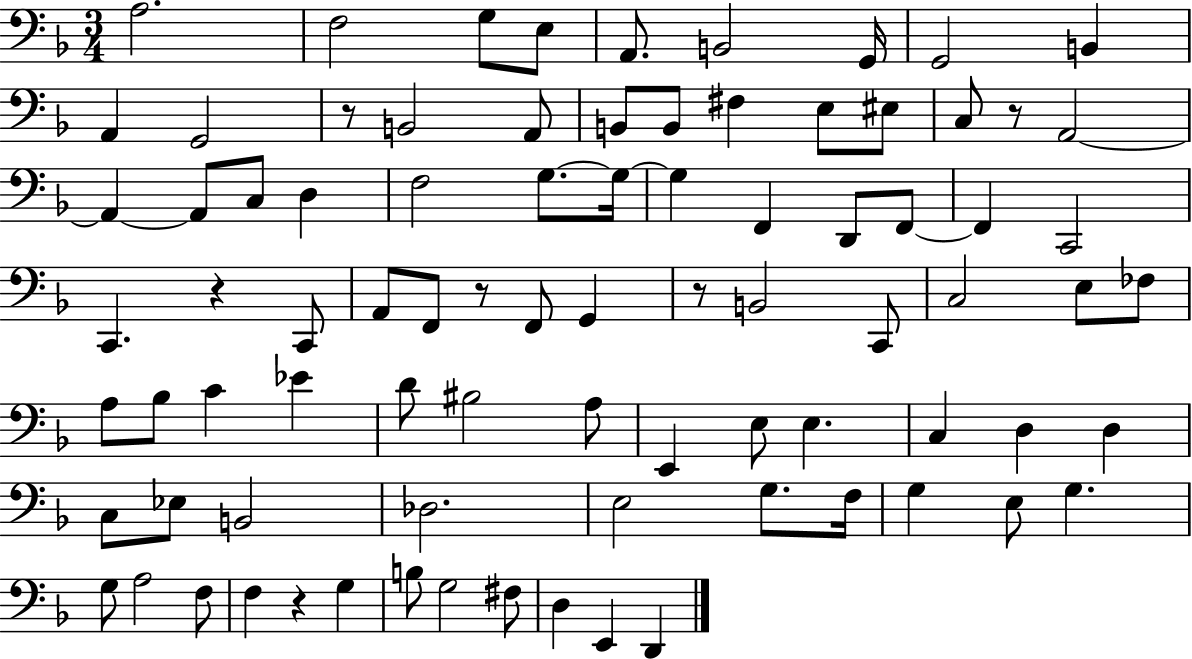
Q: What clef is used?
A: bass